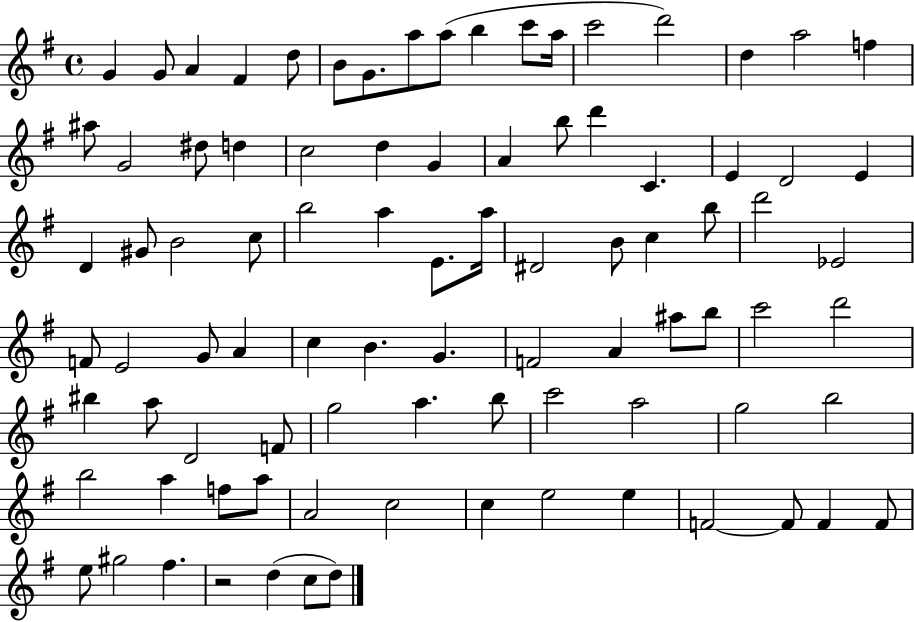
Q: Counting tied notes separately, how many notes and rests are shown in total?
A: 89